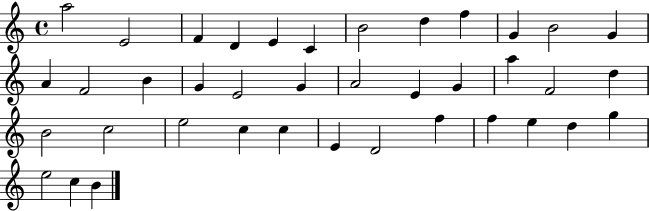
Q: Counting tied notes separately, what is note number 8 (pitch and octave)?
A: D5